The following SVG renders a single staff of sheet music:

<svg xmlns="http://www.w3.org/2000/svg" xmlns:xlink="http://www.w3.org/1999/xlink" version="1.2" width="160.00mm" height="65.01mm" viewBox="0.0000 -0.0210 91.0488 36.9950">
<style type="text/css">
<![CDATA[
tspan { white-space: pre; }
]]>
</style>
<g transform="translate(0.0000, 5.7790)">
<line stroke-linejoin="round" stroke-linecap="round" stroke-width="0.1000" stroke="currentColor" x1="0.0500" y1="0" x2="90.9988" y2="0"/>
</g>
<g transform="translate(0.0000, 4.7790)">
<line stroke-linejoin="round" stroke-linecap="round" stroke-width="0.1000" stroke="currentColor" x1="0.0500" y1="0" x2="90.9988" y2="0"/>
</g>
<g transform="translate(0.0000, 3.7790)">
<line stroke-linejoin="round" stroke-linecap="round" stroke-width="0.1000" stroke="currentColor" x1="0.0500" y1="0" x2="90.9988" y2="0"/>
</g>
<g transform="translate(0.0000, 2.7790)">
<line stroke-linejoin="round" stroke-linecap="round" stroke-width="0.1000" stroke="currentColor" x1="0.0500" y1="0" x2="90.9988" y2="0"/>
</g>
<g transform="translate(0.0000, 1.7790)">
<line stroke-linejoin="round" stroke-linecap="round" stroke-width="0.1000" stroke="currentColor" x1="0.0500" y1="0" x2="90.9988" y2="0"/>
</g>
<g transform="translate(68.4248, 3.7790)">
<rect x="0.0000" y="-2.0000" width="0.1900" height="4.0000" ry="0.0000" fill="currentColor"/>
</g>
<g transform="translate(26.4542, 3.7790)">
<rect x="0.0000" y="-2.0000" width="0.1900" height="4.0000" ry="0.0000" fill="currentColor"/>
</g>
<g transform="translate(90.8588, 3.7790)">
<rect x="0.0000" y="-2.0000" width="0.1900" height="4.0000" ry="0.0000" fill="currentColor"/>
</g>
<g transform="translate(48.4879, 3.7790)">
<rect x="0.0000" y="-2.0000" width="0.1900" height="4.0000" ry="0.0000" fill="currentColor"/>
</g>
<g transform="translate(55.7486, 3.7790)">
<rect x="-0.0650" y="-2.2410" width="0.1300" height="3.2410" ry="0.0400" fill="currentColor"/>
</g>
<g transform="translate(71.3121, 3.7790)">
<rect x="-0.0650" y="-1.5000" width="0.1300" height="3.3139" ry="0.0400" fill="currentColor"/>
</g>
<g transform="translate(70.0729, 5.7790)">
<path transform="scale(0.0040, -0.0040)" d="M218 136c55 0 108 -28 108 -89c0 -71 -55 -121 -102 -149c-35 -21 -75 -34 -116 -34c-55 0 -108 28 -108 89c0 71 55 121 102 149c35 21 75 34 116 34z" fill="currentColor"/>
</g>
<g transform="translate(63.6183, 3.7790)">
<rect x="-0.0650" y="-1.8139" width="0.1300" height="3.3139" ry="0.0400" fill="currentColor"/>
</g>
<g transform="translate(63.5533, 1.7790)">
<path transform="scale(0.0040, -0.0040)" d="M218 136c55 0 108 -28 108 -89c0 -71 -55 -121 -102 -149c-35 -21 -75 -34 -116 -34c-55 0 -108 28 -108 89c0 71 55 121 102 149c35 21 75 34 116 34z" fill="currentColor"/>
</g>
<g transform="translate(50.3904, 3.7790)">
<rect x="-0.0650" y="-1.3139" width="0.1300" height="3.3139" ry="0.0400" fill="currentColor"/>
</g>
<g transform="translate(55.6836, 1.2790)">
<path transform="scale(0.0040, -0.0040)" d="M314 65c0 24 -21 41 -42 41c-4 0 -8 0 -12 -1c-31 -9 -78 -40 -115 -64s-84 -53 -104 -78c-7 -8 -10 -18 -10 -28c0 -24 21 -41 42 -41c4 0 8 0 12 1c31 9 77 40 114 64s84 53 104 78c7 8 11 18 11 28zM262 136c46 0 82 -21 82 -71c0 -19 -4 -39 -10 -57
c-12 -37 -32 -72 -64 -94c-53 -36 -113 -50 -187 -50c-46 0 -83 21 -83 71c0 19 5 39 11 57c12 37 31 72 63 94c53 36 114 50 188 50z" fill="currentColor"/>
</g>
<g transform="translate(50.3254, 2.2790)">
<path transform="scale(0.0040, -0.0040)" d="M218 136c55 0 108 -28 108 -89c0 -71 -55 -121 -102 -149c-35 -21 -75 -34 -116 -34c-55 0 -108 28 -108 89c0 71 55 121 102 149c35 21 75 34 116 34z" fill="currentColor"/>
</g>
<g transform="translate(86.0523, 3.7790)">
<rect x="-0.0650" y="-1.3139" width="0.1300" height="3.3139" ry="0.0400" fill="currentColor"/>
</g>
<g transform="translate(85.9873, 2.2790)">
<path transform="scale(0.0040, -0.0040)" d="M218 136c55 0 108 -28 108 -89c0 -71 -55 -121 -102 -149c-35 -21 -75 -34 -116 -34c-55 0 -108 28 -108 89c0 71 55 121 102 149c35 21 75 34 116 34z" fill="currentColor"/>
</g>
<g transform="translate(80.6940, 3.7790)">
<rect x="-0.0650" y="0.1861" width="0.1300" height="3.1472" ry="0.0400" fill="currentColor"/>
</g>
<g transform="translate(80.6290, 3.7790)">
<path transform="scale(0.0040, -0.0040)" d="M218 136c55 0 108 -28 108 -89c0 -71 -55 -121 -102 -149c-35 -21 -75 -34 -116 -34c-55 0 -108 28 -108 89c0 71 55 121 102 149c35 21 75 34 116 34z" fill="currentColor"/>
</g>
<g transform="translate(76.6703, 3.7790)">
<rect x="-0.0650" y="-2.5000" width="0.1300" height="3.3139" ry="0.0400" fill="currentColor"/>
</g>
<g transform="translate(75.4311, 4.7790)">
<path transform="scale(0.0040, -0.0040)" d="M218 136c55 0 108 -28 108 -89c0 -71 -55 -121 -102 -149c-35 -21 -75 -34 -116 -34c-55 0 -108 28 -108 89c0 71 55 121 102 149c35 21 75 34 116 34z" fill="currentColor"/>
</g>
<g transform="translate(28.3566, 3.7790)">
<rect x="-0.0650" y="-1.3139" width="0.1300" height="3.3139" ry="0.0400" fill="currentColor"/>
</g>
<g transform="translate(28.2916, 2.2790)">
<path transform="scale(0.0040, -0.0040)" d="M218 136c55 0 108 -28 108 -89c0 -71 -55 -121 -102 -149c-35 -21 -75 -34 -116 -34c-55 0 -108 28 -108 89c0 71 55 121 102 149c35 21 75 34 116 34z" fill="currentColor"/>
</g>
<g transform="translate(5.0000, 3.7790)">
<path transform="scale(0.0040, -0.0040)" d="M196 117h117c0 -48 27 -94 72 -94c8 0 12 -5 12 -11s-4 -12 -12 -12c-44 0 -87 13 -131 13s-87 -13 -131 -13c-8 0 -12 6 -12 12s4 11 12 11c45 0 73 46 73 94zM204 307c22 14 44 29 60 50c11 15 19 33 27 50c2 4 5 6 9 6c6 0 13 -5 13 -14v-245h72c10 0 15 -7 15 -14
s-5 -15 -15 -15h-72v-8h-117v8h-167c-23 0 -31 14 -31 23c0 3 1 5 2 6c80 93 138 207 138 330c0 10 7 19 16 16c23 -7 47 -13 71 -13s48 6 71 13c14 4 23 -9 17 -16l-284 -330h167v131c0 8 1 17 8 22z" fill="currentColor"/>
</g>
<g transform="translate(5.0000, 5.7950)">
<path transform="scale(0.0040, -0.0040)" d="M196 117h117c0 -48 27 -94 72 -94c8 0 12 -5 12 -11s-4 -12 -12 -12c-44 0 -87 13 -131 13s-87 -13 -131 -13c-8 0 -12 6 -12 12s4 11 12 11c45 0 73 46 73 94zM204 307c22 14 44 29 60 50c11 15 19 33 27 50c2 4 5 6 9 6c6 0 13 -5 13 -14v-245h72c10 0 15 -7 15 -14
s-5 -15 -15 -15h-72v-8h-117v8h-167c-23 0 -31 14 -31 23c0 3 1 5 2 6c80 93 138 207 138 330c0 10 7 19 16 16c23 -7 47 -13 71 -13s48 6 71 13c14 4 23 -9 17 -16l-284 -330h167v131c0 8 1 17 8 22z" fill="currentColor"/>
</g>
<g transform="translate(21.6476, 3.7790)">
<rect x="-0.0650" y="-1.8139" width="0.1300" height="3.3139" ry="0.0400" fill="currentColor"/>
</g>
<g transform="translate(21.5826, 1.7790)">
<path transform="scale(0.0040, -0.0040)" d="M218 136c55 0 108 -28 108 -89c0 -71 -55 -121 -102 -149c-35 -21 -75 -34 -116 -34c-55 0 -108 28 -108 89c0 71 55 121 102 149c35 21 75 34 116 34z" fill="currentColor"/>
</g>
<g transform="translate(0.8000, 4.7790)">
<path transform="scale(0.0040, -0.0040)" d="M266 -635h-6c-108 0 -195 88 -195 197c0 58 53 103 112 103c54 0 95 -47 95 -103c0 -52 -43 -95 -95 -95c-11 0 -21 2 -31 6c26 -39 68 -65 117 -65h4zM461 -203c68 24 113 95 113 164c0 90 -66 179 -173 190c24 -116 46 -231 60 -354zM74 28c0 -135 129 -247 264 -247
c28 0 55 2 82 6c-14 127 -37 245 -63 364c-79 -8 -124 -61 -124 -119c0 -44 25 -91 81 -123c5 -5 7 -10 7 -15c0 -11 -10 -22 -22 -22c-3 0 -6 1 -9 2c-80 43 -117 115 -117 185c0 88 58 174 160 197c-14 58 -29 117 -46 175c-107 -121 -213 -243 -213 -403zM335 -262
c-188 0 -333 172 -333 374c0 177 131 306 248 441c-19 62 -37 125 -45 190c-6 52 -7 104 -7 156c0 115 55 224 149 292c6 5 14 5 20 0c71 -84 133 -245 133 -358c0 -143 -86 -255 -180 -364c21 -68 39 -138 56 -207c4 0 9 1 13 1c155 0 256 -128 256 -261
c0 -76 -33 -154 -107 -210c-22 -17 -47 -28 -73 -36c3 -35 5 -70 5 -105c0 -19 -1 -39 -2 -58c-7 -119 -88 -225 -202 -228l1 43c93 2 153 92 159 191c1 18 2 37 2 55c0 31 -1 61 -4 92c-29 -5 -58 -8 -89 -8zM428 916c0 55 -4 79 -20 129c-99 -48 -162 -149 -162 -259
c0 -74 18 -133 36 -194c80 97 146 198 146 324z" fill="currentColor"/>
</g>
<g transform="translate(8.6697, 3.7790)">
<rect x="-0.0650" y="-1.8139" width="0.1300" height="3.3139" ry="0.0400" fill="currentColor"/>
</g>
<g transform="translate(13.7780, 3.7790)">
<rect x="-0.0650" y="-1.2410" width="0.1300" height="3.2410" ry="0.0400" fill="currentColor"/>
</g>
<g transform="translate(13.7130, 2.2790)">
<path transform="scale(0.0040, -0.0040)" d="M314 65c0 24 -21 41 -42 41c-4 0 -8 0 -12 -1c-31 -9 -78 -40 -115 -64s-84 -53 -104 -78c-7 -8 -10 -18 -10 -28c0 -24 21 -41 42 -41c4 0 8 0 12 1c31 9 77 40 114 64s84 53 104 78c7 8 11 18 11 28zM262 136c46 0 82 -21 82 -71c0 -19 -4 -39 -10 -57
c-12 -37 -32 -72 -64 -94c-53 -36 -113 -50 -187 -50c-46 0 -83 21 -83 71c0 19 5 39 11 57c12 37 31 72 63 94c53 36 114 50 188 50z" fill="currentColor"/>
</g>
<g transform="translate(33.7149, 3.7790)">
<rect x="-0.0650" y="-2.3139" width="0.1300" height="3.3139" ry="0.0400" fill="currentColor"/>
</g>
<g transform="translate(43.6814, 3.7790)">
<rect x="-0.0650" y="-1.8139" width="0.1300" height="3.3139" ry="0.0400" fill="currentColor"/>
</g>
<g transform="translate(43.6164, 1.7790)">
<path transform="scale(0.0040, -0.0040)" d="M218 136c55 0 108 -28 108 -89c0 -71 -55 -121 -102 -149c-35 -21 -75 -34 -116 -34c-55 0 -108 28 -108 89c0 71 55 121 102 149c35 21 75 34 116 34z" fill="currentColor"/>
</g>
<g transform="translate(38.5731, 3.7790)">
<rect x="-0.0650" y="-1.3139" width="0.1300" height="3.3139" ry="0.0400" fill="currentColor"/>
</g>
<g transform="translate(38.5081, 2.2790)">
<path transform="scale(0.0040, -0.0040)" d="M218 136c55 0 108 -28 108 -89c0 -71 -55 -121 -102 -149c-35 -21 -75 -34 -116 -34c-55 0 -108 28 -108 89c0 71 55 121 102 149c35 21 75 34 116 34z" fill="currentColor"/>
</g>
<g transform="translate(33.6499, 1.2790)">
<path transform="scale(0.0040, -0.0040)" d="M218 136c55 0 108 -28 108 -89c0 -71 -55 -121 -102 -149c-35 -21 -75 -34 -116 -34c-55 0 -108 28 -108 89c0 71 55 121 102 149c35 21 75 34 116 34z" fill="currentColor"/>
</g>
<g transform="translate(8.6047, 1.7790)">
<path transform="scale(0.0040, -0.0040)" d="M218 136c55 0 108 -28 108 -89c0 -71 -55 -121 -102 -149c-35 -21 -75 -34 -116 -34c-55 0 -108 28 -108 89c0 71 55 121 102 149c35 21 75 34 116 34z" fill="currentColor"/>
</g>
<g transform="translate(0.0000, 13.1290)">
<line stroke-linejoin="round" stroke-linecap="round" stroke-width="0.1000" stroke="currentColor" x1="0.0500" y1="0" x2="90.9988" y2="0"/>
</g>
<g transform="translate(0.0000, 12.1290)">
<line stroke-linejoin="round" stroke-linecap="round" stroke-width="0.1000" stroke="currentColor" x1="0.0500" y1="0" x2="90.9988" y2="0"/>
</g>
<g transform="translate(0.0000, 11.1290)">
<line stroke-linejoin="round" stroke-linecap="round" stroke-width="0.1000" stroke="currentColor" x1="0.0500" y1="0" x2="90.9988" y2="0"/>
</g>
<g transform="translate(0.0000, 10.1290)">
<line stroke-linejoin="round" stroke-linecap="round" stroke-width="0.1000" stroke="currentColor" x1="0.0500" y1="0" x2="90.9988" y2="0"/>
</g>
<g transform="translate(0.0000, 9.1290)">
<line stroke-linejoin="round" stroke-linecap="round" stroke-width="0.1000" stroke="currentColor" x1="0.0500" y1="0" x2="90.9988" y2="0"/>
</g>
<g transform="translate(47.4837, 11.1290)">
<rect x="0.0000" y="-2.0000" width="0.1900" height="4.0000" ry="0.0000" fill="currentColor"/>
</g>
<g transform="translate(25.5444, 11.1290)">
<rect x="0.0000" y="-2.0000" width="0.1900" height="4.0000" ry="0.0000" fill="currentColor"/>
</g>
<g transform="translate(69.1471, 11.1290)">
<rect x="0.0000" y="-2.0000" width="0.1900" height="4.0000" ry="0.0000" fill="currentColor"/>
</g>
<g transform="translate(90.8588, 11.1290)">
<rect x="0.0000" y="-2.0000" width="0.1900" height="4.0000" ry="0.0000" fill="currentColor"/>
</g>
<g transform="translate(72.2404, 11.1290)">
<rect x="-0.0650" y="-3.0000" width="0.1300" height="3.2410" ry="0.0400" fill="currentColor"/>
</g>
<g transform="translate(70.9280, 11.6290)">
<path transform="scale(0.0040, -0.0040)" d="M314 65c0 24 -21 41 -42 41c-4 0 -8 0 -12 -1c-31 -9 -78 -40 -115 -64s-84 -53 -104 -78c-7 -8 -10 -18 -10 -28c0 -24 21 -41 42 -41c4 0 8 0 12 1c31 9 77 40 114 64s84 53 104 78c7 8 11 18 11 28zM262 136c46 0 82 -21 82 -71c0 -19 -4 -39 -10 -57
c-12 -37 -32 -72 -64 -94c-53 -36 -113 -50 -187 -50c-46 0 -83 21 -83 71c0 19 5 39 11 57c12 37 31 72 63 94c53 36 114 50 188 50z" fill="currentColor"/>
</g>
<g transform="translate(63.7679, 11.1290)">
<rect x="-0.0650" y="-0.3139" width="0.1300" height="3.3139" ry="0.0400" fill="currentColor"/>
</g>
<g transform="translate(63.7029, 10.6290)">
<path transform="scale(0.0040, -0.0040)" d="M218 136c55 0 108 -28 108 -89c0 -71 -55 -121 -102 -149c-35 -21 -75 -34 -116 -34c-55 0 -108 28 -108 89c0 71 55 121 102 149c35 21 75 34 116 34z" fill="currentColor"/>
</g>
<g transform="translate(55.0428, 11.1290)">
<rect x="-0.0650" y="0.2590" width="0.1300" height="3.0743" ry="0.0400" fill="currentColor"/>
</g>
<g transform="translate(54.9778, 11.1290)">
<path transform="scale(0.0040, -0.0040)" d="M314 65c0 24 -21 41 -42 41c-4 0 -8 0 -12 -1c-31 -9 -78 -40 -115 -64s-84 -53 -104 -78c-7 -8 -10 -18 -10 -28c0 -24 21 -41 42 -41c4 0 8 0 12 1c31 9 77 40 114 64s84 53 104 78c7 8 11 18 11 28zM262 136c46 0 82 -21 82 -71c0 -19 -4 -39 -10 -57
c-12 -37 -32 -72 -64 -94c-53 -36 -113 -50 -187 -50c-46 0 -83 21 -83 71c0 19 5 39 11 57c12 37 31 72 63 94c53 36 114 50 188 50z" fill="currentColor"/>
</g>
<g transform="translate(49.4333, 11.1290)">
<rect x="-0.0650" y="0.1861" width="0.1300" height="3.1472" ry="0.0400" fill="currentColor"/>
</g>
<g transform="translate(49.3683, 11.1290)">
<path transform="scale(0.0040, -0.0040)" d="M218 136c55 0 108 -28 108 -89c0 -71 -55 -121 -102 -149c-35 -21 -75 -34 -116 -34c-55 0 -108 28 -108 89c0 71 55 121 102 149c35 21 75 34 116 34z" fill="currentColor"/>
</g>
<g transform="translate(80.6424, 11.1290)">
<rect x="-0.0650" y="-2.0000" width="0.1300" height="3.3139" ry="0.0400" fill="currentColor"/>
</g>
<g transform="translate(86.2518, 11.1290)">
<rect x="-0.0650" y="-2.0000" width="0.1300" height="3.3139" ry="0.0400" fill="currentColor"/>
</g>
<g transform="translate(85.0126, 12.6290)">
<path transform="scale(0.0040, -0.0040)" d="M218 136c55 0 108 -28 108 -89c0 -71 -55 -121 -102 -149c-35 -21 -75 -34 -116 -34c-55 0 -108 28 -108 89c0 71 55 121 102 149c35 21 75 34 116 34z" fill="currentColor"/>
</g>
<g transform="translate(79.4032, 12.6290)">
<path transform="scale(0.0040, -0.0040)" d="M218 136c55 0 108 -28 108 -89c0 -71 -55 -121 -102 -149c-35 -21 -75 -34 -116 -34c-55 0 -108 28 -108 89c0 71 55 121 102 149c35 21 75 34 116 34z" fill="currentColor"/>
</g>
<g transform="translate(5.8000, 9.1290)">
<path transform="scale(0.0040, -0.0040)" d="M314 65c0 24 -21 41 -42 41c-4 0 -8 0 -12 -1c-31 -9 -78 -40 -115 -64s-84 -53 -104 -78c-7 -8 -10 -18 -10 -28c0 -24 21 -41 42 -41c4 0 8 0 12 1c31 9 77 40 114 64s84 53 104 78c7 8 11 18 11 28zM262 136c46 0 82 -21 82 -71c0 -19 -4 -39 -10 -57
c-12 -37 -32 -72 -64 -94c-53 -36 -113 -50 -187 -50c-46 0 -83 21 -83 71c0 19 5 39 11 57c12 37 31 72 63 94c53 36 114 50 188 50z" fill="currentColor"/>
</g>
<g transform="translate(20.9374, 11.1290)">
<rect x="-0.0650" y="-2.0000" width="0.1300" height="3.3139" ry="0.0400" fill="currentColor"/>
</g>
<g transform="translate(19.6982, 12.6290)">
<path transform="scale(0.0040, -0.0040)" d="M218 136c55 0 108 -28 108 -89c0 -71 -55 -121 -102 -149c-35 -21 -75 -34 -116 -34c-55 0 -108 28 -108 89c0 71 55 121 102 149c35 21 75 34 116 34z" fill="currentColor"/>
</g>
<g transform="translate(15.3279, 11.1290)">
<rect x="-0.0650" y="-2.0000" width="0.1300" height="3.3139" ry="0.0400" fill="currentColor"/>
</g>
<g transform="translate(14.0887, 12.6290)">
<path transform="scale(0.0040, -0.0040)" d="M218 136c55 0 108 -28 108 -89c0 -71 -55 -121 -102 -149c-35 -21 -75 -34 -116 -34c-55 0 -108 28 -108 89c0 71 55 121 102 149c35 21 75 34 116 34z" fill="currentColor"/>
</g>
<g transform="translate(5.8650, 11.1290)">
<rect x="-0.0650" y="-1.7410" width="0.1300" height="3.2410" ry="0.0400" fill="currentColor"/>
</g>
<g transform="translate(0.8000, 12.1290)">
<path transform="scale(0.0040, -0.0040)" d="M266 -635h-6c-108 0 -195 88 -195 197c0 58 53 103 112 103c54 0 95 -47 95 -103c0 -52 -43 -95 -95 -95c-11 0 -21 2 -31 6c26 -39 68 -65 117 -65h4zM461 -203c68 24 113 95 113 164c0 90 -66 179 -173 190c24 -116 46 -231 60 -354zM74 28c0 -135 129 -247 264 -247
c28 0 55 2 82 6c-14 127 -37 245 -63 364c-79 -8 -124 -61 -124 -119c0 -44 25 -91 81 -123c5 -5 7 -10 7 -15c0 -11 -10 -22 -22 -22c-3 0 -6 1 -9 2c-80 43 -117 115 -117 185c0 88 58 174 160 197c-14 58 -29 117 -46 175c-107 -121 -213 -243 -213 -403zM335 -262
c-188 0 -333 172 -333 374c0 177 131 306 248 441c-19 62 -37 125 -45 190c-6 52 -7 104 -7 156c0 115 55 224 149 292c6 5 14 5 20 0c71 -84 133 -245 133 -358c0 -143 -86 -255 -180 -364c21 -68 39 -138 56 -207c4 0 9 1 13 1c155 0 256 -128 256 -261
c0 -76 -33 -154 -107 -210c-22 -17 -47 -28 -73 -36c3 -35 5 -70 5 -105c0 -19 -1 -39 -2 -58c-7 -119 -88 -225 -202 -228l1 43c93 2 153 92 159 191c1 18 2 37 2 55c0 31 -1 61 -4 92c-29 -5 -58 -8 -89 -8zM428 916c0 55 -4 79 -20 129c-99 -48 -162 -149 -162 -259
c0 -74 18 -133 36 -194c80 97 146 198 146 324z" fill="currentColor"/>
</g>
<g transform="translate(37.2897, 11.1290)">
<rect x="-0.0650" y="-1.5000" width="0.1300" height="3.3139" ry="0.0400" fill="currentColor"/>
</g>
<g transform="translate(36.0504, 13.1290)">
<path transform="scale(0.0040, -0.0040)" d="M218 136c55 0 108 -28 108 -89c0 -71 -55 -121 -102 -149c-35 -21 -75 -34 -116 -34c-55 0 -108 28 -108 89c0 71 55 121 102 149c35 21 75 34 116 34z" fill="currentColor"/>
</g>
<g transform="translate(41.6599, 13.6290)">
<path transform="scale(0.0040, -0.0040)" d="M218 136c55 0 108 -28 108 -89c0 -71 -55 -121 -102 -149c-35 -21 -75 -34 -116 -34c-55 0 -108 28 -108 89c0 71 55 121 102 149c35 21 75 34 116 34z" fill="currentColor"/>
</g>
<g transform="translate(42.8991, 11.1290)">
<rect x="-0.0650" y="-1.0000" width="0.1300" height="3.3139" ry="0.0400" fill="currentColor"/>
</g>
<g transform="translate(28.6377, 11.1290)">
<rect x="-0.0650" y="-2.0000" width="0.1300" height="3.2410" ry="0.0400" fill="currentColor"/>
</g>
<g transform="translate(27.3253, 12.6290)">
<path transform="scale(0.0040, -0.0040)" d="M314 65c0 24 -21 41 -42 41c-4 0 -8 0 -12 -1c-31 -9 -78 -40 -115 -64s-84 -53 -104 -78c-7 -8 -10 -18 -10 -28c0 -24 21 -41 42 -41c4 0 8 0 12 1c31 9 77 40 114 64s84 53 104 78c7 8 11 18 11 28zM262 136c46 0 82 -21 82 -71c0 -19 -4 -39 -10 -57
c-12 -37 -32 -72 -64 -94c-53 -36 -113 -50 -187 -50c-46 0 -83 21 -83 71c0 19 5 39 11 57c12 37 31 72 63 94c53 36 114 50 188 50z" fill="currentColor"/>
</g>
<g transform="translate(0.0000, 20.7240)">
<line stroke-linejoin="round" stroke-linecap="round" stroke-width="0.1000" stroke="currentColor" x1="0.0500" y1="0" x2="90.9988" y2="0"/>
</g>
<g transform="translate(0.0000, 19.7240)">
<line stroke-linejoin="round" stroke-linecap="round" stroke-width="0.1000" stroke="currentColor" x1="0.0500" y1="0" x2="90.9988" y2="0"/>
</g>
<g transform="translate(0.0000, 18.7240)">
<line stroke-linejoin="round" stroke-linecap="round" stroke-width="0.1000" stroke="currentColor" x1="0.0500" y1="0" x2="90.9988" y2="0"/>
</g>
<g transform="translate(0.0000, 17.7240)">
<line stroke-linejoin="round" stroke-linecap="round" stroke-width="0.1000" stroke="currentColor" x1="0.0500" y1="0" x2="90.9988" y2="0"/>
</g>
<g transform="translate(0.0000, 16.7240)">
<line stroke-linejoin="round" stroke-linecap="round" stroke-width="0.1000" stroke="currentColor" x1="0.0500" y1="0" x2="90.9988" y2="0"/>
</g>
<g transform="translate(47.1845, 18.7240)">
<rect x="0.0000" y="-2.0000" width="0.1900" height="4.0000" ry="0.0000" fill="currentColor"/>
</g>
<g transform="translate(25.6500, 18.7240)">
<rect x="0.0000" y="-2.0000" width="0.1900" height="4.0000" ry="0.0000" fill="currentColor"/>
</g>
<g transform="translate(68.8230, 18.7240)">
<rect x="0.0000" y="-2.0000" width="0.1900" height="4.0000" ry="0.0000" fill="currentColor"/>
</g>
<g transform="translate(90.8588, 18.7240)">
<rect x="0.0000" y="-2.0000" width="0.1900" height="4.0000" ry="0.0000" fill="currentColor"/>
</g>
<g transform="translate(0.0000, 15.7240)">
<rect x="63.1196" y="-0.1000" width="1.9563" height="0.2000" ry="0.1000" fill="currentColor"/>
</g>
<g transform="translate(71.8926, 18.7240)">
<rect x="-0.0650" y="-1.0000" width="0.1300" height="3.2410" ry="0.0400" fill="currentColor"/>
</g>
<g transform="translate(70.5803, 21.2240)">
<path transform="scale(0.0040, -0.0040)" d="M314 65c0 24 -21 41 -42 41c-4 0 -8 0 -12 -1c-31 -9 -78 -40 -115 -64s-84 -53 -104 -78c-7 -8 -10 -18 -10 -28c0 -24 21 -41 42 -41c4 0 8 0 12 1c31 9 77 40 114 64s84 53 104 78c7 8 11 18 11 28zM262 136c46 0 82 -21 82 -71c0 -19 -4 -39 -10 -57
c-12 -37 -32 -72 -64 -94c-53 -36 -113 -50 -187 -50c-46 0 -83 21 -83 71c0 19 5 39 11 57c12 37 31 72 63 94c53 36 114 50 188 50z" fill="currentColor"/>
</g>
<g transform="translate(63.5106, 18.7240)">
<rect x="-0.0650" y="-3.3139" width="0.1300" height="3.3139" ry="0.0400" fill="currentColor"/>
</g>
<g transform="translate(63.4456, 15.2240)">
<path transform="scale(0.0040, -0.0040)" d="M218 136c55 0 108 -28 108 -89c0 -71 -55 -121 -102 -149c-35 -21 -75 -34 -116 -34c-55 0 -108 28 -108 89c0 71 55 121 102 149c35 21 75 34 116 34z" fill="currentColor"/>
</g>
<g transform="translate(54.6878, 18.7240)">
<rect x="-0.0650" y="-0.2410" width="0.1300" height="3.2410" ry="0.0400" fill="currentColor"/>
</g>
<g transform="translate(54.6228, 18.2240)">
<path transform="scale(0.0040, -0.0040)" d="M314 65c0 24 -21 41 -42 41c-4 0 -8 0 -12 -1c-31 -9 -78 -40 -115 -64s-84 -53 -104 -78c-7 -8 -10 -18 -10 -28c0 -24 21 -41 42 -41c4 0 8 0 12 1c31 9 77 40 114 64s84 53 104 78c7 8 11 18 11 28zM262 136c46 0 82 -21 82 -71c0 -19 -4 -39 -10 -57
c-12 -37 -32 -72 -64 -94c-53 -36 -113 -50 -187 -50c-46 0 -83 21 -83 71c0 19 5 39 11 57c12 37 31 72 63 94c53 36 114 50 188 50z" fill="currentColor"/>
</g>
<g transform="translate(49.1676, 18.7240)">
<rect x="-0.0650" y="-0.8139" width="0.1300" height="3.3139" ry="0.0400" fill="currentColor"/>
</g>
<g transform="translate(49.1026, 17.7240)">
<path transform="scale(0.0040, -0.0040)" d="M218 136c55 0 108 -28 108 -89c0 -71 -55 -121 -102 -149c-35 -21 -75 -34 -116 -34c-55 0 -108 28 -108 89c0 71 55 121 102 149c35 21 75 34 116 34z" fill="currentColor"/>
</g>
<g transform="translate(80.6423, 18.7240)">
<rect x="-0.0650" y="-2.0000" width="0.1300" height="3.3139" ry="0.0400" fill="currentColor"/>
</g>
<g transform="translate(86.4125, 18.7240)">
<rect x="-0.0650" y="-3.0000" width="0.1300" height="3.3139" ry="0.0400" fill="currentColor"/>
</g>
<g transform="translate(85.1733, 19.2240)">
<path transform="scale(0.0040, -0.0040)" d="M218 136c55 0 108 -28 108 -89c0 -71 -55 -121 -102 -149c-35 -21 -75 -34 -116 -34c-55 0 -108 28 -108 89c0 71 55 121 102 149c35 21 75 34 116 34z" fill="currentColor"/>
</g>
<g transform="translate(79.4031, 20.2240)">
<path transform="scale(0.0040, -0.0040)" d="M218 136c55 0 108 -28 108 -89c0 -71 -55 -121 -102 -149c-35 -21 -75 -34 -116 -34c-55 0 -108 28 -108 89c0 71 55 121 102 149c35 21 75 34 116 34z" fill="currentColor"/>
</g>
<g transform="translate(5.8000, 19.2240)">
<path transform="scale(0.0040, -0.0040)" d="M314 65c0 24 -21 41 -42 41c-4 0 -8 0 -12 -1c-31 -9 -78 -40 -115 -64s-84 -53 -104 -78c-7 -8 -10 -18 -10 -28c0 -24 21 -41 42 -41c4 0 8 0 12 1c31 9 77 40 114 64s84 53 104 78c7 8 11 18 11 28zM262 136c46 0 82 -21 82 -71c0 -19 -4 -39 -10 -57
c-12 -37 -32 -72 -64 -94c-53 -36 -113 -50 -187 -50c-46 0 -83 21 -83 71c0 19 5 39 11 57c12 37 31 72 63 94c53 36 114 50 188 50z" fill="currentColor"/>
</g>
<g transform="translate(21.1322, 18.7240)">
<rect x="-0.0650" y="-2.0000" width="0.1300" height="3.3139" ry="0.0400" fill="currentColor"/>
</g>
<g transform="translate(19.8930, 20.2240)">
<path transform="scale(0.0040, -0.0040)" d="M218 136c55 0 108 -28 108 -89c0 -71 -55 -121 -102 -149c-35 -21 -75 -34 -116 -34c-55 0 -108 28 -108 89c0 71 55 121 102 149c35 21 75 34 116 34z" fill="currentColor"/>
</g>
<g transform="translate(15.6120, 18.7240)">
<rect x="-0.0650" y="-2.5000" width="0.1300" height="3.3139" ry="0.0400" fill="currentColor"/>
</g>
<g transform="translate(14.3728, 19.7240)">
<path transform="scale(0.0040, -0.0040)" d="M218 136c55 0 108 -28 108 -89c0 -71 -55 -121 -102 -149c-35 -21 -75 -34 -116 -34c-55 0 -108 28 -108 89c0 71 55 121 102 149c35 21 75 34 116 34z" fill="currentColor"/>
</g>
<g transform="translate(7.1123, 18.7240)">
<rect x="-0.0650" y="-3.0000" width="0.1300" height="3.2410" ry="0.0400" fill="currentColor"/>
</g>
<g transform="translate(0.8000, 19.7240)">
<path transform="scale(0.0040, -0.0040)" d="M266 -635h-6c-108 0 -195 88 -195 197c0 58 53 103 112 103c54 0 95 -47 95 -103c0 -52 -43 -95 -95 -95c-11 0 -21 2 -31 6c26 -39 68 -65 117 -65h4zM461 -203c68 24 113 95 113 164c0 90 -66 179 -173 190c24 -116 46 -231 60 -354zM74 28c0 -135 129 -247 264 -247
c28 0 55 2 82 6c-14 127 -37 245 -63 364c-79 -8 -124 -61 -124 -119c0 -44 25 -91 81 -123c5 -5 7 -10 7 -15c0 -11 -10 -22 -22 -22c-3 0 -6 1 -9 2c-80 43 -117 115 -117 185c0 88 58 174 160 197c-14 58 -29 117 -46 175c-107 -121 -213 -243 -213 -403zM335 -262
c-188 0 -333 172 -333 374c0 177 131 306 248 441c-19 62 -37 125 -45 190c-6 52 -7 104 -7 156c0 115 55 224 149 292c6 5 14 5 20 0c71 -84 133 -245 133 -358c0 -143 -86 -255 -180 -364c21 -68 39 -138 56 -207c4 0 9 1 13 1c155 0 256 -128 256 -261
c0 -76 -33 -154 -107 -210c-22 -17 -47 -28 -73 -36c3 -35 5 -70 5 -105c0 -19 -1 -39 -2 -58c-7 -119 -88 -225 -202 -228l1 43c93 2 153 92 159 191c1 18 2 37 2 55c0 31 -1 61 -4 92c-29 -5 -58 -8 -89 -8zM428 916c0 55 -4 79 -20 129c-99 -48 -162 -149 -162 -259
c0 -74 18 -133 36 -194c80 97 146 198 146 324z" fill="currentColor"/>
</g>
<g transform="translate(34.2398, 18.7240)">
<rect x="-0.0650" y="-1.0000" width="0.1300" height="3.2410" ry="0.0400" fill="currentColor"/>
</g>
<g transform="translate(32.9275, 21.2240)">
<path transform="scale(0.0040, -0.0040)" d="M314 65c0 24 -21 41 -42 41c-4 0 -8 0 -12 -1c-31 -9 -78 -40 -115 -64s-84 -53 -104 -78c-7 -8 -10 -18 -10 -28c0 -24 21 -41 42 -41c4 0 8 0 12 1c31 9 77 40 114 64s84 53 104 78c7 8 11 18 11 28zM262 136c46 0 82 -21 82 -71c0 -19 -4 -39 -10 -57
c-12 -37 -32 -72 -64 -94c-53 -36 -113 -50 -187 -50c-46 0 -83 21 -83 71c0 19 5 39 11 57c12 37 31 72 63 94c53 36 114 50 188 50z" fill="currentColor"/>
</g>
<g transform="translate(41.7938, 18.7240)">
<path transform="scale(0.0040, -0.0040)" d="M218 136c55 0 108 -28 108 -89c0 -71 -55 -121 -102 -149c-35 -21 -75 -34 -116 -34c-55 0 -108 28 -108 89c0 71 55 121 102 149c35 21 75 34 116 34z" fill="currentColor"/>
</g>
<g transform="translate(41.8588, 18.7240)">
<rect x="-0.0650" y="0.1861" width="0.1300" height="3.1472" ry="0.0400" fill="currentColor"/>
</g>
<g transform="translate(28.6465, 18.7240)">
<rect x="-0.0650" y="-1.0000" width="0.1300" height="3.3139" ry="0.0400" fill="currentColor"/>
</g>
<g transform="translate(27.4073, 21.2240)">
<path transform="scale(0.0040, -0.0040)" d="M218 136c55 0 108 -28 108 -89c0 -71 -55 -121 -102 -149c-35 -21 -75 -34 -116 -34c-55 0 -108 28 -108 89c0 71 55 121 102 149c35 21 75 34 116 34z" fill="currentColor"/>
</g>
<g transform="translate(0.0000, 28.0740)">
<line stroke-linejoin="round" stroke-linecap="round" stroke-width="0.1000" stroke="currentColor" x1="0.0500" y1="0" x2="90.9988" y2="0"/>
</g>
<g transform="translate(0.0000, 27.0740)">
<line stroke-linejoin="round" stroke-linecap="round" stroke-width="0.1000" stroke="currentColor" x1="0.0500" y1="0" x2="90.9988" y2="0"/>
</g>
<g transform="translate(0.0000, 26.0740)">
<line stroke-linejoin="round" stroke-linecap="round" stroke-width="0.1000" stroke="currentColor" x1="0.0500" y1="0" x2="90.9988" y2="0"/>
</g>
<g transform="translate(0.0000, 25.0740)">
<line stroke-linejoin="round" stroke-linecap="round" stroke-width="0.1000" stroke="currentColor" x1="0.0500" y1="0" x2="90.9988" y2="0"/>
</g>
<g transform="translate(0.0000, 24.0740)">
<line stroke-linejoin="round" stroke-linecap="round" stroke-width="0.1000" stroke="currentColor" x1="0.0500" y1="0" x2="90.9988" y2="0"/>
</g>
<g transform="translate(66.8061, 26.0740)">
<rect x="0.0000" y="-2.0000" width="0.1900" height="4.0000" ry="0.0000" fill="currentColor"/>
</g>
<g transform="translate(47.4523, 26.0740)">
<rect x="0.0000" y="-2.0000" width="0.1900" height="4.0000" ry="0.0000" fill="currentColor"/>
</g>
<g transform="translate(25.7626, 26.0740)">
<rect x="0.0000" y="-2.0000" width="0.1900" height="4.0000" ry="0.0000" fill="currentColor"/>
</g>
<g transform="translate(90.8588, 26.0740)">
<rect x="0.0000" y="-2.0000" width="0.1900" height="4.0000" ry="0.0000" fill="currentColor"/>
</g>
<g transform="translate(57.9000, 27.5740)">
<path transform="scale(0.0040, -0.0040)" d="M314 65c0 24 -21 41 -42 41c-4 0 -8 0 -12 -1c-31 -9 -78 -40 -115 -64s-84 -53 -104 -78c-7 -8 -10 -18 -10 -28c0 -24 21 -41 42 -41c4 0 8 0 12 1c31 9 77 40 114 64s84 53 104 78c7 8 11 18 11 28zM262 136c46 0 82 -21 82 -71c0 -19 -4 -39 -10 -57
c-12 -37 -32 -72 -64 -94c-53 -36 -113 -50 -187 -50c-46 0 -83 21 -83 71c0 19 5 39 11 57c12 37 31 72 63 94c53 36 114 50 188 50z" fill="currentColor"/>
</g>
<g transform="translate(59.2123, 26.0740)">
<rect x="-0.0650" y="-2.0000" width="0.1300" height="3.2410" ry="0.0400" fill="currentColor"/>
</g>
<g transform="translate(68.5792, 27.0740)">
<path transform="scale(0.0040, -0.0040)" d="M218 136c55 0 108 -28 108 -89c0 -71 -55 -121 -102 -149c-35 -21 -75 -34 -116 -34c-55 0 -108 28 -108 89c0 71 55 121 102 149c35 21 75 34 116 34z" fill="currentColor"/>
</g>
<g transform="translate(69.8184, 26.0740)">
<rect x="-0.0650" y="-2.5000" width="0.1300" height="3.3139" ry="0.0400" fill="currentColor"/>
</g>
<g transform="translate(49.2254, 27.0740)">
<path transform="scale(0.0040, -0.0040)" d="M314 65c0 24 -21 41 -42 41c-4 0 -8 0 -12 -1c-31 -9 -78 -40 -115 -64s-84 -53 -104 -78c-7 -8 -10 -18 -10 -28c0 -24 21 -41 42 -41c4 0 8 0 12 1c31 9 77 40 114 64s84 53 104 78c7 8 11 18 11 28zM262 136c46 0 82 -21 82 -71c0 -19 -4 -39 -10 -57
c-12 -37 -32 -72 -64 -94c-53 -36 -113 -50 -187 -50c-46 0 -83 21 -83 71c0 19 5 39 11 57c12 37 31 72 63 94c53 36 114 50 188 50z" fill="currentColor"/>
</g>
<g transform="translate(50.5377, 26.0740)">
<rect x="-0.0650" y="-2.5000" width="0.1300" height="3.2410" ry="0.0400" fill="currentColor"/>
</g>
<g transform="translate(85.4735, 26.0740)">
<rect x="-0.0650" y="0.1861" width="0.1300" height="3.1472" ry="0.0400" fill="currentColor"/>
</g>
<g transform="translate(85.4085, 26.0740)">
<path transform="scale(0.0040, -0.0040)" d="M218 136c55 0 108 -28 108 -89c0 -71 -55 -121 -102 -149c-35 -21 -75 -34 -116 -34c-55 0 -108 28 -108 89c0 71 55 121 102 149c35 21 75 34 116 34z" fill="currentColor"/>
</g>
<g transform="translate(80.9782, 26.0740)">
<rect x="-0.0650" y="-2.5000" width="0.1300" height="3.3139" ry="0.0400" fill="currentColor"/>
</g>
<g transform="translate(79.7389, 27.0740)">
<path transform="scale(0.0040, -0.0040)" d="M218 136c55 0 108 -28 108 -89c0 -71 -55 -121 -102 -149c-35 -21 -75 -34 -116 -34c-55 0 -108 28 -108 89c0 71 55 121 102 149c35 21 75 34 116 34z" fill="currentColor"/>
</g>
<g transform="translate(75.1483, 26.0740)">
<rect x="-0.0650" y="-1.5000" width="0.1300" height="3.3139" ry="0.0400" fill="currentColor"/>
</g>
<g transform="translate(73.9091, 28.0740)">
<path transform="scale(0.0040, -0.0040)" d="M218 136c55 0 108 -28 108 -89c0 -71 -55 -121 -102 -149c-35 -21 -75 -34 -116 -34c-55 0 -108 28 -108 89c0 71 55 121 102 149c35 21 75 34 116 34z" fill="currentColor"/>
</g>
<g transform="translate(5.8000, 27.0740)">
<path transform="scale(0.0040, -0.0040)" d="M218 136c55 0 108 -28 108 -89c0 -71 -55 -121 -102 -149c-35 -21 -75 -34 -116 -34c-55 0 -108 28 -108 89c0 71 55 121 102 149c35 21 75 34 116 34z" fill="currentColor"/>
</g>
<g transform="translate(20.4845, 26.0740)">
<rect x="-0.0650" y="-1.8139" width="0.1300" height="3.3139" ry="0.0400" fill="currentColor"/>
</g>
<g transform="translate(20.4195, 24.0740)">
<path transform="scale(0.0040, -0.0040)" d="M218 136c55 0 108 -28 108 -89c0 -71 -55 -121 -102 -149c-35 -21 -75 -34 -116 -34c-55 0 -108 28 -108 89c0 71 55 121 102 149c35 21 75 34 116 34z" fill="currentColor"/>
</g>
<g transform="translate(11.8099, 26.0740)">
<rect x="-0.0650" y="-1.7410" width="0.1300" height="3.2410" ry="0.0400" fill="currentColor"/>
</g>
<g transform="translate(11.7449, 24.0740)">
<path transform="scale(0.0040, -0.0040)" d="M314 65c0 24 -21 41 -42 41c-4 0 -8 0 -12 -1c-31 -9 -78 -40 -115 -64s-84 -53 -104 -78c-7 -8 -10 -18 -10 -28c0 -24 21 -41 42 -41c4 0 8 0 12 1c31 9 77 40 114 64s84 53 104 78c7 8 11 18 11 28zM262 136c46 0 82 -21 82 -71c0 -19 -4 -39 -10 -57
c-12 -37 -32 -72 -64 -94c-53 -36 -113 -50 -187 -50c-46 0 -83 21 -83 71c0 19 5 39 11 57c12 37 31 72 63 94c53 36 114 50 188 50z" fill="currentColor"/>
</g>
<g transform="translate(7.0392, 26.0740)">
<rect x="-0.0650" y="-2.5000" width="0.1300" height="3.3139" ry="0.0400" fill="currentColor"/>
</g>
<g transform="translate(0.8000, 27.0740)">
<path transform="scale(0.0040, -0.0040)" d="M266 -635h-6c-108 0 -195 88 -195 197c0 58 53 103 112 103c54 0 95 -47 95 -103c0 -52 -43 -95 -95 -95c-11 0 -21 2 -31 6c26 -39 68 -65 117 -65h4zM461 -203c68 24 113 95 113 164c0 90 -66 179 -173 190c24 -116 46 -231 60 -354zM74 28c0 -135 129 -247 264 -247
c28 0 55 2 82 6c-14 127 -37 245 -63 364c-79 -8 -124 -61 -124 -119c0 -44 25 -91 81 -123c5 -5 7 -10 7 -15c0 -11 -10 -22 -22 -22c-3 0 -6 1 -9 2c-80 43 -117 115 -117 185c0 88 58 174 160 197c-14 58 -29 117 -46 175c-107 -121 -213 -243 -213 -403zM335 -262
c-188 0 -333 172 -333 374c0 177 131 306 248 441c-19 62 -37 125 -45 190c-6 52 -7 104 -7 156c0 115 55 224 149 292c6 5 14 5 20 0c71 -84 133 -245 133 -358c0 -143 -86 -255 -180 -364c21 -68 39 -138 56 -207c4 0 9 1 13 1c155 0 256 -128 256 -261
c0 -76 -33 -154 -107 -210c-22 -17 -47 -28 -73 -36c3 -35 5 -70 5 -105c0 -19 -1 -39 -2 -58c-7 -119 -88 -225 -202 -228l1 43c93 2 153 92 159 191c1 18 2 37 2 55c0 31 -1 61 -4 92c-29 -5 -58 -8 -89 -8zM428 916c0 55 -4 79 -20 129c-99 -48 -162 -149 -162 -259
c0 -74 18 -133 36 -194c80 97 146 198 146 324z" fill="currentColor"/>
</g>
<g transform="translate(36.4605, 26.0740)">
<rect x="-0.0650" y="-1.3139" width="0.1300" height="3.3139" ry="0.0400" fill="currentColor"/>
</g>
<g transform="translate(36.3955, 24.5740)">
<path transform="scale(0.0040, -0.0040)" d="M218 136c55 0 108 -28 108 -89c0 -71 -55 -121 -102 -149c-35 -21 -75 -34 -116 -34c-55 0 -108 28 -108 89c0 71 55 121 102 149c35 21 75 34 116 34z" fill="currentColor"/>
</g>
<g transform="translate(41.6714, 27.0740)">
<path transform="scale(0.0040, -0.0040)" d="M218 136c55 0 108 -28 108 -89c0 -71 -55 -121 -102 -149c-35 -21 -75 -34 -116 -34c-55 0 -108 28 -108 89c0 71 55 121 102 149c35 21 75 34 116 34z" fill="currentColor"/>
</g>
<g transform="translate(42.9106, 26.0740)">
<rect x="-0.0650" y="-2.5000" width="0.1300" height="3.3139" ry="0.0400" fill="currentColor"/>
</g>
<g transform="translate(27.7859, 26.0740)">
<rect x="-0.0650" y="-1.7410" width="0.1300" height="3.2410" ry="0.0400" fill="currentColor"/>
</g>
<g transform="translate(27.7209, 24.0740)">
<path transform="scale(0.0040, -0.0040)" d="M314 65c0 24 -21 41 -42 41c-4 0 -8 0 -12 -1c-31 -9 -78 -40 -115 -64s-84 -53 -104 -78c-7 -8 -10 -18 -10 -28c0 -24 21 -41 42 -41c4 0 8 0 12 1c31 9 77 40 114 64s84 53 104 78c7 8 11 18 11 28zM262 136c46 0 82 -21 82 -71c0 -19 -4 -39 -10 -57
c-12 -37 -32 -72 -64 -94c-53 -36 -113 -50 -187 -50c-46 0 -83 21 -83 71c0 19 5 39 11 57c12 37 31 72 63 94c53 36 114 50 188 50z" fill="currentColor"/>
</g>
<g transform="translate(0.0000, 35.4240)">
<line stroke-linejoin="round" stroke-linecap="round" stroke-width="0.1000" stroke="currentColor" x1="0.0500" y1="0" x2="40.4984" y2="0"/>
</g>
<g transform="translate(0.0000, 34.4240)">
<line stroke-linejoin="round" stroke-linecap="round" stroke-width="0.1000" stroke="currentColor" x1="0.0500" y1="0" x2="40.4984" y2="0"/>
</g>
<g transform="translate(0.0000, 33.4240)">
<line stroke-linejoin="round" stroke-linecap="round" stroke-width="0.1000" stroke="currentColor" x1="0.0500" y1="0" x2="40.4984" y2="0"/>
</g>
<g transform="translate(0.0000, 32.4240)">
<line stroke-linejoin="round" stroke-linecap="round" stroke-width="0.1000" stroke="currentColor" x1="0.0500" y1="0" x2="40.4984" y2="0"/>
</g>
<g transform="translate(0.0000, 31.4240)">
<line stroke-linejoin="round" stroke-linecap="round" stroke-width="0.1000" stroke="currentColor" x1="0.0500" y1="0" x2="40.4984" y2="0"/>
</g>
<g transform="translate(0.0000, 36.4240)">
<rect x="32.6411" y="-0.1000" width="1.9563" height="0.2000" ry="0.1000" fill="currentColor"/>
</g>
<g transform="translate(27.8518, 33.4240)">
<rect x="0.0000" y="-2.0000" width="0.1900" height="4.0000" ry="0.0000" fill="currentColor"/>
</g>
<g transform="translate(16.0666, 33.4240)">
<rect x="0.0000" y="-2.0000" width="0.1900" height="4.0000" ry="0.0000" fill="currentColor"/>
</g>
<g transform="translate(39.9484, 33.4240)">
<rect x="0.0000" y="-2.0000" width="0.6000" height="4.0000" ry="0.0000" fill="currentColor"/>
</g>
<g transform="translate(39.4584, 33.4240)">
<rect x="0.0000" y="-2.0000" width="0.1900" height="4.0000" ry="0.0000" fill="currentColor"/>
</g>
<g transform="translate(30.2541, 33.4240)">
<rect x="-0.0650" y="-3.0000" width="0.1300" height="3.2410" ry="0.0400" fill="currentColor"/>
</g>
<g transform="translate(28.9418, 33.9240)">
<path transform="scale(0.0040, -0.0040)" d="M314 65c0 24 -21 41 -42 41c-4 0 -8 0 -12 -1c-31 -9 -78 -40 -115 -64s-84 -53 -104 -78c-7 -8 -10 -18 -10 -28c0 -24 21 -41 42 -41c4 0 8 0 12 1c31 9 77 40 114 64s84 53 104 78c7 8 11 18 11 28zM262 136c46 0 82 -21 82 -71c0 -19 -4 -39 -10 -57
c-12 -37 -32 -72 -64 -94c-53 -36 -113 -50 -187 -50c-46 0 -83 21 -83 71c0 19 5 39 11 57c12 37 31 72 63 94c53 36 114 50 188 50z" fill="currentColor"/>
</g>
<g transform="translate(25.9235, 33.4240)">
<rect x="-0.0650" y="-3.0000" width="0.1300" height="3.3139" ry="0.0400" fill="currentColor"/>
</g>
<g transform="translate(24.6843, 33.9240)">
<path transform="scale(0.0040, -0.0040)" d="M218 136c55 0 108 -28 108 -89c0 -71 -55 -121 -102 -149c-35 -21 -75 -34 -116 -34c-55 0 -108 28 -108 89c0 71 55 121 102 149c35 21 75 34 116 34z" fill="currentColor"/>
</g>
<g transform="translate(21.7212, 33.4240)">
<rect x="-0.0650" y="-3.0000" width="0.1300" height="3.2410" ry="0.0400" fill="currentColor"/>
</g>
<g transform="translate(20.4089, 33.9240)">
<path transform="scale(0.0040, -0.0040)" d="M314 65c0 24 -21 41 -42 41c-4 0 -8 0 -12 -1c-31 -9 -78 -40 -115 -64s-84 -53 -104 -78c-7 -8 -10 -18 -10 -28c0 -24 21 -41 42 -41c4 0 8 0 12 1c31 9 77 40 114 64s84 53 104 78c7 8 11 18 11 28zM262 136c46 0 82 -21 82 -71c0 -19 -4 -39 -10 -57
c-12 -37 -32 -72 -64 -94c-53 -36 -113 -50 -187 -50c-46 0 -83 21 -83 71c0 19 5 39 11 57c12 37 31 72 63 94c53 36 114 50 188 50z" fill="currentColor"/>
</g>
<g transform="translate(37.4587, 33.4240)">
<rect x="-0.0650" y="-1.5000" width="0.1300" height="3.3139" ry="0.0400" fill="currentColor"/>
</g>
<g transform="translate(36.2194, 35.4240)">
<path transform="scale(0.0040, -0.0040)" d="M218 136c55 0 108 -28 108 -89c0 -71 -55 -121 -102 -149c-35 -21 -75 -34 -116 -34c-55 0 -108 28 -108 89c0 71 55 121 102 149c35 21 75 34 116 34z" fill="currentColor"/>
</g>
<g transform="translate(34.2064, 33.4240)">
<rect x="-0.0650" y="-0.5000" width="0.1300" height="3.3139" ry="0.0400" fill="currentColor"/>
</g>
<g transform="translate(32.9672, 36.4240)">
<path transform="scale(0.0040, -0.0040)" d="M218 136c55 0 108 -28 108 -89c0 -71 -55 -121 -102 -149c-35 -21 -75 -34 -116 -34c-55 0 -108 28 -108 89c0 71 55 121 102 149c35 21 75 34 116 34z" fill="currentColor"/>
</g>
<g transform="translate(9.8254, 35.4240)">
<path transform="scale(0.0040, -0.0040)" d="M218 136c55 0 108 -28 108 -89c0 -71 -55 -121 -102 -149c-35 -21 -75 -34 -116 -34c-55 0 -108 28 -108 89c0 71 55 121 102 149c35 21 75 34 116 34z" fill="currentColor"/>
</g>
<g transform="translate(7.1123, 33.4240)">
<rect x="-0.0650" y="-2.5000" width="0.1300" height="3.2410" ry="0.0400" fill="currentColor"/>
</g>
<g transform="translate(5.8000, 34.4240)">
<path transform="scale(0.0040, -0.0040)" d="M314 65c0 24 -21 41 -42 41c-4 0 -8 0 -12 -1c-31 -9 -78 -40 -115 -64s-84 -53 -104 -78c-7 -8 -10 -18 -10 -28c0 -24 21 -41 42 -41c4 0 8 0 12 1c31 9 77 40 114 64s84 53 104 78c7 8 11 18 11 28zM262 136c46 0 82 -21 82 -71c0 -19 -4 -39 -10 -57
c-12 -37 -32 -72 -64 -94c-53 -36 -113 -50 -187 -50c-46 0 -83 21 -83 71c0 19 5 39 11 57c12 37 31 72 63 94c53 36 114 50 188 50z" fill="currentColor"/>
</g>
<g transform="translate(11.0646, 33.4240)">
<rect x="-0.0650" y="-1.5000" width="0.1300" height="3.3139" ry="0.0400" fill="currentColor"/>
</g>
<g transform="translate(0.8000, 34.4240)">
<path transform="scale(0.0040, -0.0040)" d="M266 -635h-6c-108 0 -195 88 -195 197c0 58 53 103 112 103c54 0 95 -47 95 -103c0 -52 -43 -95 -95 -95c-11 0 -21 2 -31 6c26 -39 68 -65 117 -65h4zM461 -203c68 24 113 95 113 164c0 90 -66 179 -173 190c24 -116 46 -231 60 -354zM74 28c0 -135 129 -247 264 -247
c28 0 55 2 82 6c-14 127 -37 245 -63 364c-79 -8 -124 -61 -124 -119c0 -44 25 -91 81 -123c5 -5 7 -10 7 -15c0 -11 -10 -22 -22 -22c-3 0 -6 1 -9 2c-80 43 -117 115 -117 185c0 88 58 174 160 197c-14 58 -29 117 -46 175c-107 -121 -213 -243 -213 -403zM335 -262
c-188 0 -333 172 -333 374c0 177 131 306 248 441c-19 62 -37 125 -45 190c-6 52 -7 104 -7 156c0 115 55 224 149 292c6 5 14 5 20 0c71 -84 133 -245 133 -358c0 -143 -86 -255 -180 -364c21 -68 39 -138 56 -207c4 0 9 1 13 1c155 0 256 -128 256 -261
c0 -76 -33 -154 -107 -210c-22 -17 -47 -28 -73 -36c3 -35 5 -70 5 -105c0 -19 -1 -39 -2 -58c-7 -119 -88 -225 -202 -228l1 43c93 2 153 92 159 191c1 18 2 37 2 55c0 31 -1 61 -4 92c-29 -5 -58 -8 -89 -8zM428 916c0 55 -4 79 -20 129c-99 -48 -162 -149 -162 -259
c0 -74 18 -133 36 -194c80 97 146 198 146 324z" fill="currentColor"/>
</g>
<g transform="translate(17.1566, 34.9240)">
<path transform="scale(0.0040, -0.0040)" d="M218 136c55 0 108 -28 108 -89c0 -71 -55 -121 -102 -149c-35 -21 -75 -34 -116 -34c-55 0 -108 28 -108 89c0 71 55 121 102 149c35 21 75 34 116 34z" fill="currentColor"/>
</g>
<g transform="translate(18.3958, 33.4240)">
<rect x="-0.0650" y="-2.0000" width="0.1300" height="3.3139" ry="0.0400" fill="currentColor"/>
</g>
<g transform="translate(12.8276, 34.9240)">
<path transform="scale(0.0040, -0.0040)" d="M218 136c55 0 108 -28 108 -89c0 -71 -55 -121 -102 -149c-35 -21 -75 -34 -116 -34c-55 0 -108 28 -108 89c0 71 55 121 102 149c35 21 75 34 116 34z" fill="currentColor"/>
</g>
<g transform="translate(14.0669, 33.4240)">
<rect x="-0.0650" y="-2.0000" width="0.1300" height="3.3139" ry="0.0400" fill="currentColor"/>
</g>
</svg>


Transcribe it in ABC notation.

X:1
T:
M:4/4
L:1/8
K:C
f2 e4 f2 | e2 g2 e2 f2 | e2 g4 f2 | E2 G2 B2 e2 |
f4 F2 F2 | F4 E2 D2 | B2 B4 c2 | A4 F2 F2 |
A4 G2 F2 | D2 D4 B2 | d2 c4 b2 | D4 F2 A2 |
G2 f4 f2 | f4 e2 G2 | G4 F4 | G2 E2 G2 B2 |
G4 E2 F2 | F2 A4 A2 | A4 C2 E2 |]